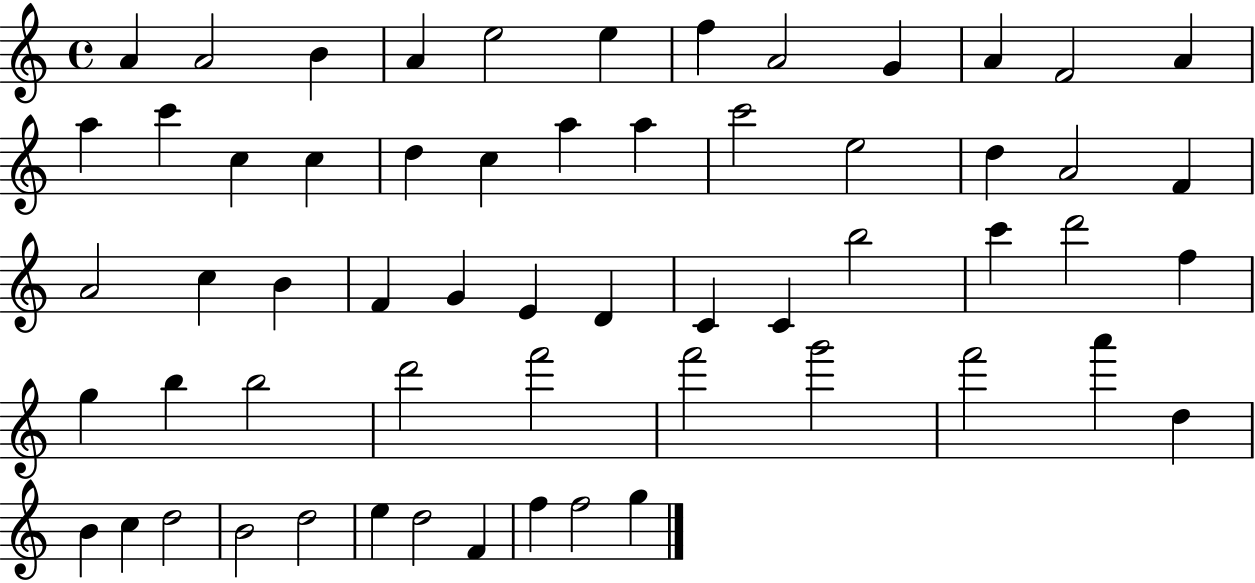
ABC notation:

X:1
T:
M:C
L:1/8
K:C
A2 A4 B2 | A2 e4 e2 | f2 A4 G2 | A2 F4 A2 |
a2 c'2 c2 c2 | d2 c2 a2 a2 | c'4 e4 | d2 A4 F2 |
A4 c2 B2 | F2 G2 E2 D2 | C2 C2 b4 | c'2 d'4 f2 |
g2 b2 b4 | d'4 f'4 | f'4 g'4 | f'4 a'2 d2 |
B2 c2 d4 | B4 d4 | e2 d4 F2 | f2 f4 g2 |]